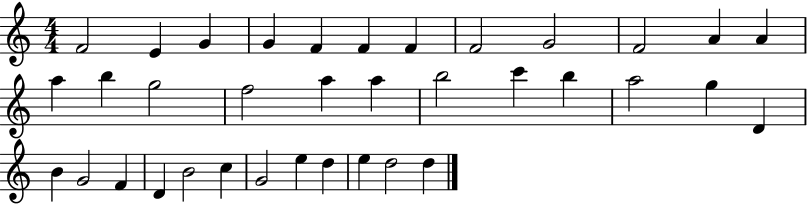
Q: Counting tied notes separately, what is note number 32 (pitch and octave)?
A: E5